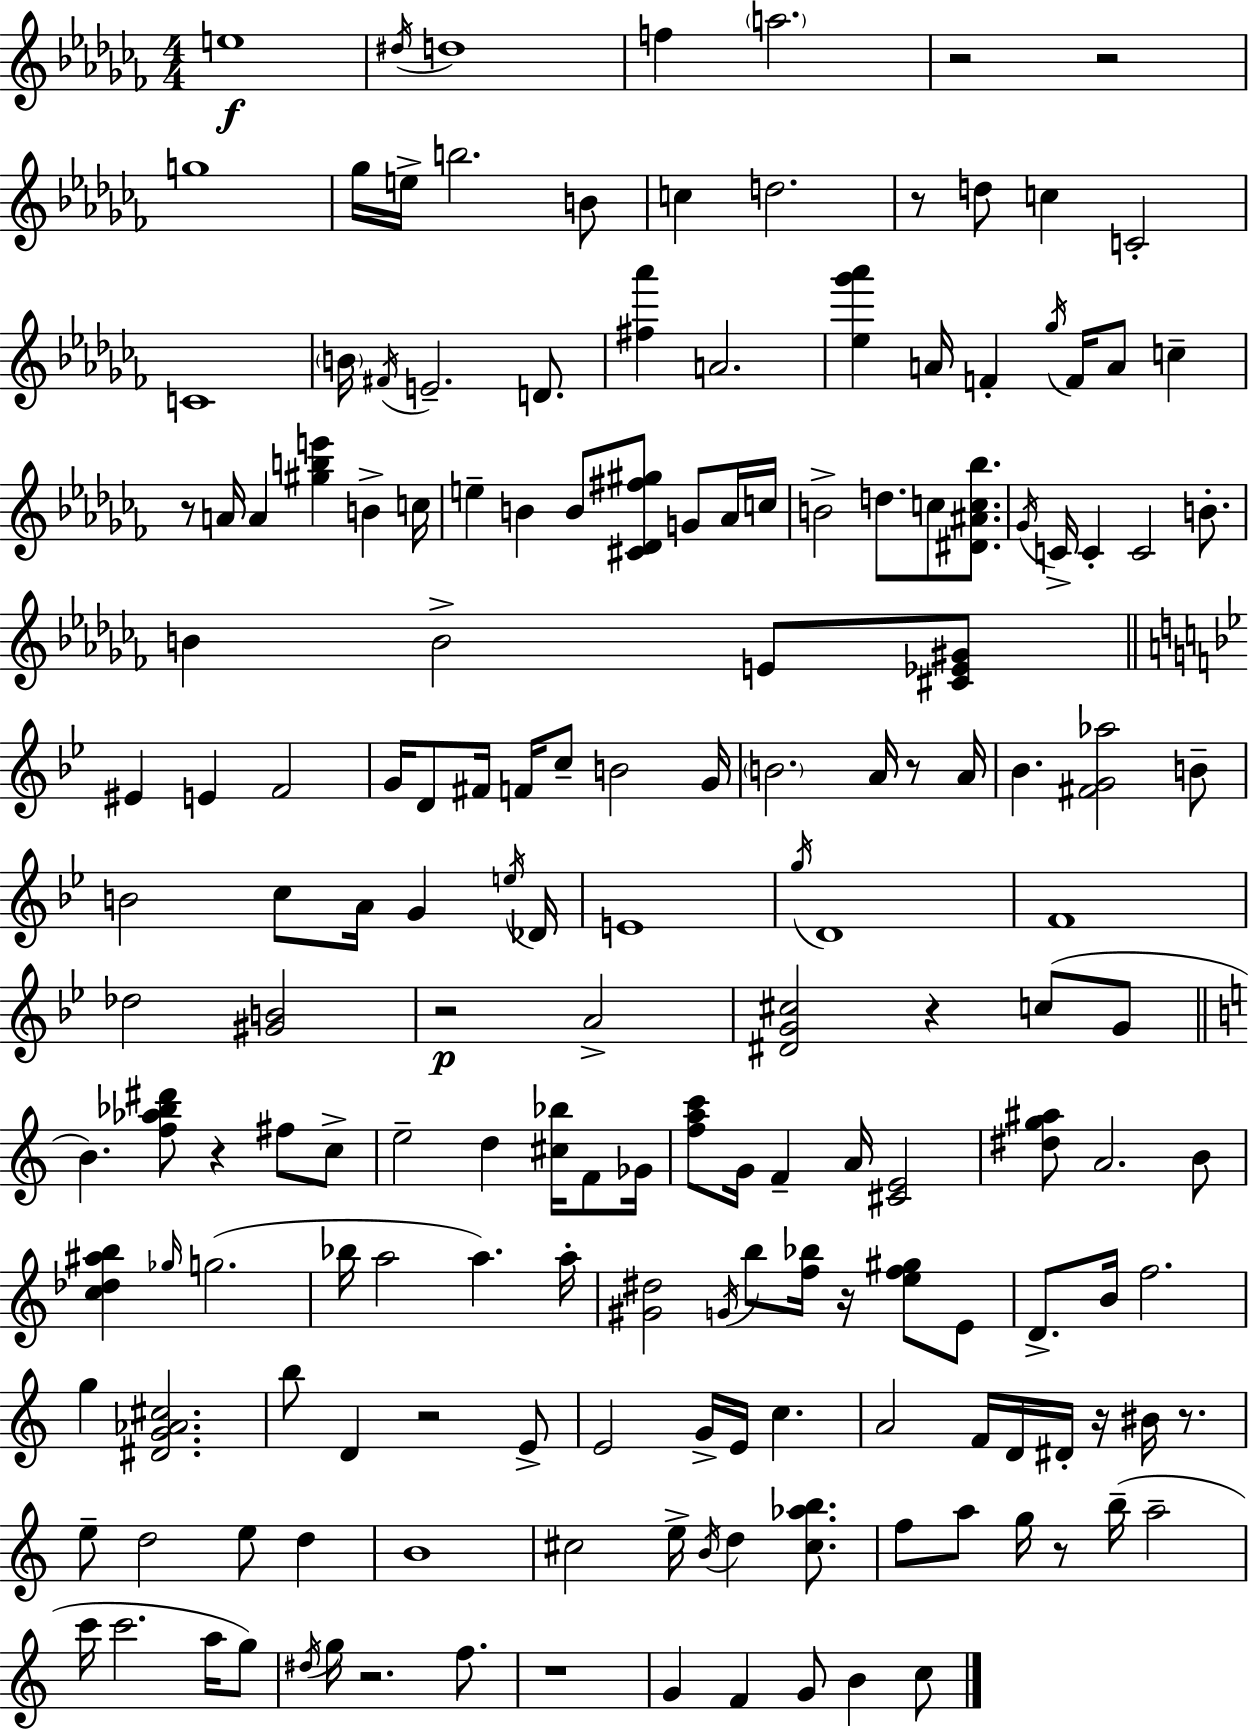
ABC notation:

X:1
T:
M:4/4
L:1/8
K:Abm
!f!=e8 | {/^d/2} =d8 | =f2 =a6 | z4 z4 |
=g8 | g/2 !accent!=e/2 =b6 =B | =c2 =d6 | z =d =c2 .=C4 |
=C8 | =B/2 {/^F/2} !tenuto!=E6 =D3/2 | [^fa']2 =A6 | [eg'a']2 =A/2 .=F2 {/g/2} =F/2 =A !tenuto!=c2 |
z =A/2 =A2 [^g=b=e']2 !accent!=B2 =c/2 | !tenuto!=e2 =B2 =B [^CD^f^g] =G A/2 =c/2 | !accent!=B4 =d3/2 =c [^D^A=c_b]3/2 | {/G/2} !accent!=C/2 .=C2 =C4 .=B3/2 |
=B2 !accent!=B4 =E [^C_E^G] ||
K:Bb
^E2 =E2 F4 | G/2 D ^F/2 =F/2 !tenuto!c =B4 G/2 | =B6 A/2 z A/2 | B3 [^FG_a]4 !tenuto!=B |
=B4 c A/2 G2 {/=e/2} _D/2 | =E8 | {/g/2} D8 | F8 |
_d4 [^G=B]4 | !p!z4 !accent!A4 | [^DG^c]4 z2 (=c G ||
K:Am
B3) [f_a_b^d'] z2 ^f !accent!c | !tenuto!e4 d2 [^c_b]/2 F _G/2 | [fac'] G/2 !tenuto!F2 A/2 [^CE]4 | [^dg^a] =A6 B |
[c_d^ab]2 {_g/2} (=g6 | _b/2 a4 a3) .a/2 | [^G^d]4 {/=G/2} b [f_b]/2 z/2 [ef^g] E | !accent!D3/2 B/2 f6 |
g2 [^DG_A^c]6 | b D2 z4 !accent!E | E4 !accent!G/2 E/2 c3 | A4 F/2 D/2 .^D/2 z/2 ^B/2 z3/2 |
!tenuto!e d4 e d2 | B8 | ^c4 !accent!e/2 {/B/2} d2 [^c_ab]3/2 | f a g/2 z (!tenuto!b/2 !tenuto!a4 |
c'/2 c'6 a/2 g) | {/^d/2} g/2 z6 f3/2 | z8 | G2 F2 G B2 c |]